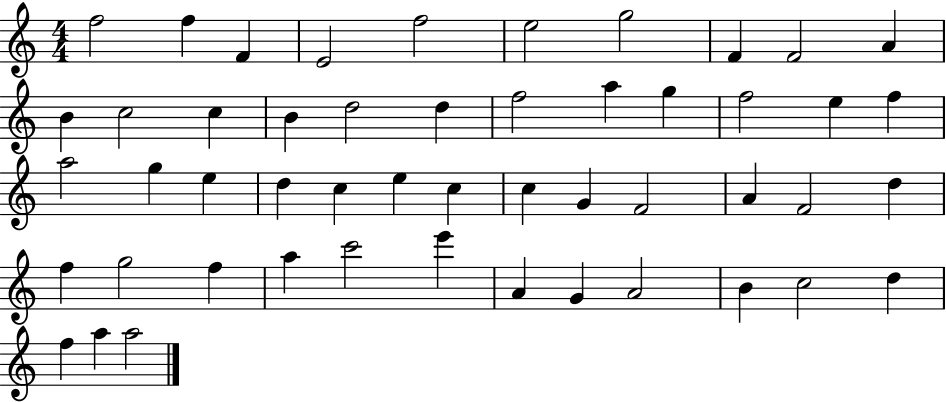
X:1
T:
M:4/4
L:1/8
K:C
f4 f2 F2 | E4 f4 | e4 g4 | F2 F4 A2 |
B2 c4 c2 | B2 d4 d2 | f4 a2 g2 | f4 e2 f2 |
a4 g2 e2 | d2 c2 e2 c2 | c2 G2 F4 | A2 F4 d2 |
f2 g4 f2 | a2 c'4 e'2 | A2 G2 A4 | B2 c4 d2 |
f2 a2 a4 |]